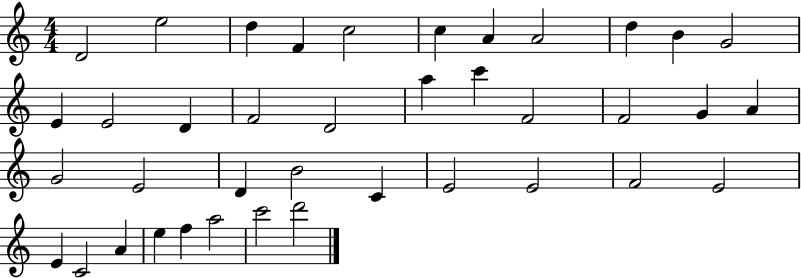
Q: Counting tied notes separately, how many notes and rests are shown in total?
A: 39